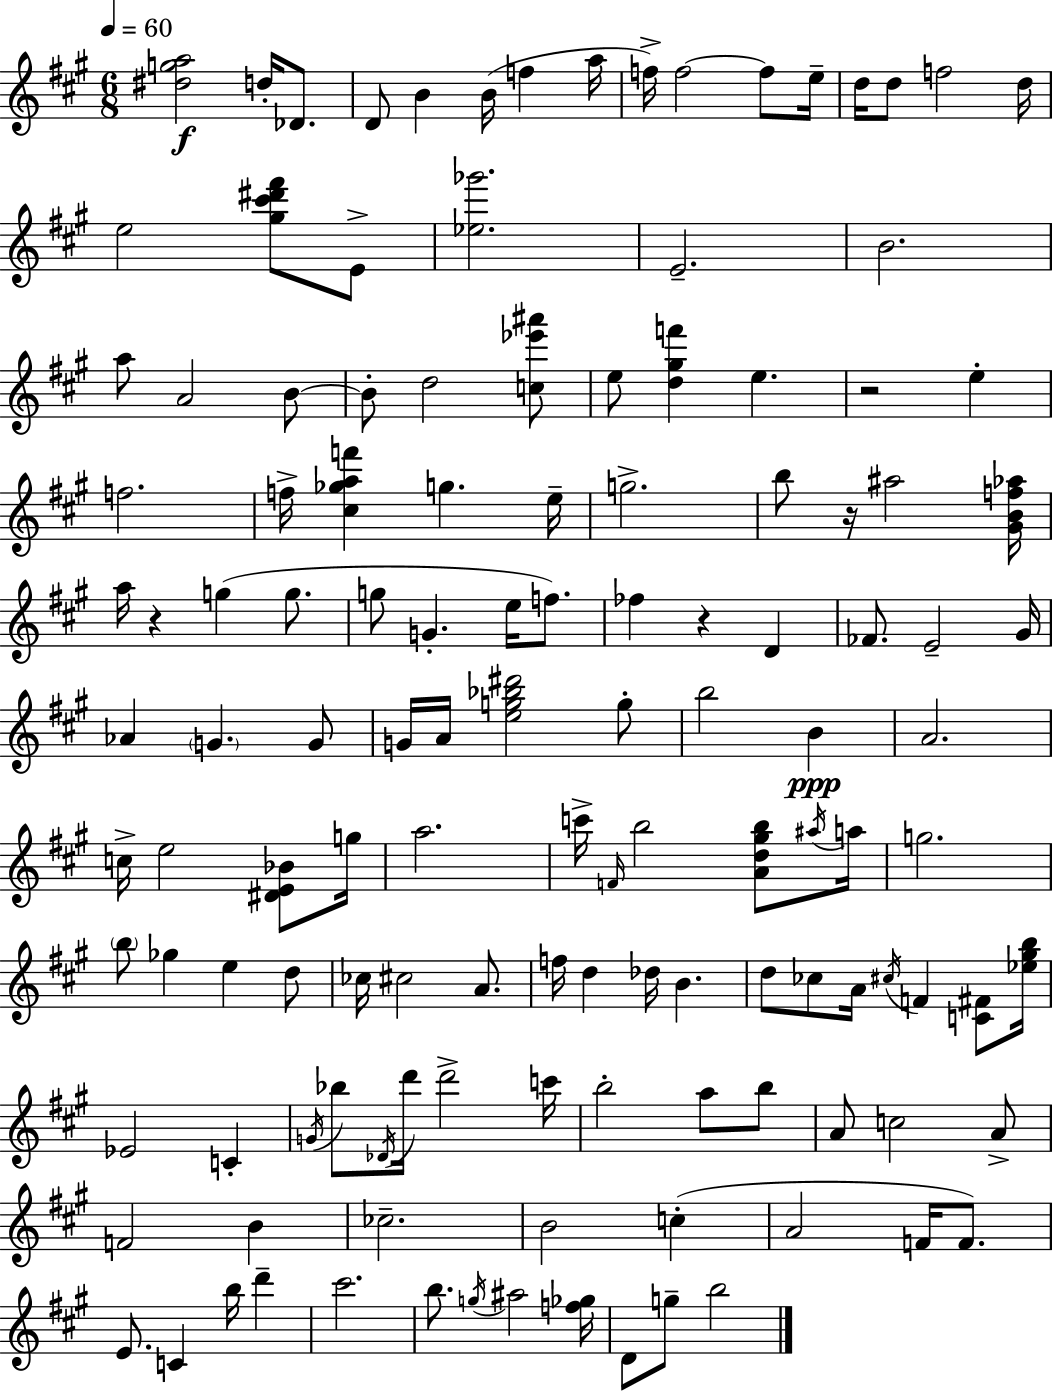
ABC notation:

X:1
T:
M:6/8
L:1/8
Q:1/4=60
K:A
!f![^d=ga]4 .=d/2 _D3/2 | D B2 (B/2 =f2 a/2 | !accent!=f/2) =f4- =f !tenuto!e/2 | d/2 d =f4 d/2 |
e4 [gc'^d'f'] !accent!E | [_e_g']6 | !tenuto!E6 | B6 |
a A4 B- | .B d4 [=c_e'^a'] | e [dg=f']2 e3 | z4 .e2 |
=f6 | !accent!=f/2 [c_ga=f']2 =g3 !tenuto!e/2 | !accent!=g6 | b z/2 ^a4 [GB=f_a]/2 |
a/2 z2 (=g2 =g3/2 | =g .=G3 e/2 =f3/2) | _f2 z2 D2 | _F3/2 !tenuto!E4 G/2 |
_A2 =G3 =G | =G/2 A/2 [e=g_b^d']4 .=g | b4 !ppp!B2 | A6 |
!accent!=c/2 e4 [^DE_B] =g/2 | a6 | !accent!=c'/2 {=F/2} b4 [Adgb] {/^a/2} =a/2 | =g6 |
b _g2 e2 d | _c/2 ^c4 A3/2 | =f/2 d2 _d/2 B3 | d _c A/2 {/^c/2} =F2 [=C^F] [_egb]/2 |
_E4 .=C2 | {/=G/2} _b {/_D/2} =d'/2 !accent!=d'4 =c'/2 | .b4 a b | A =c4 !accent!A |
=F4 B2 | !tenuto!_c6 | B4 (.=c2 | A4 =F/2 =F3/2) |
E3/2 =C2 b/2 !tenuto!d'2 | c'6 | b3/2 {/=g/2} ^a4 [=f_g]/2 | D !tenuto!=g b4 |]